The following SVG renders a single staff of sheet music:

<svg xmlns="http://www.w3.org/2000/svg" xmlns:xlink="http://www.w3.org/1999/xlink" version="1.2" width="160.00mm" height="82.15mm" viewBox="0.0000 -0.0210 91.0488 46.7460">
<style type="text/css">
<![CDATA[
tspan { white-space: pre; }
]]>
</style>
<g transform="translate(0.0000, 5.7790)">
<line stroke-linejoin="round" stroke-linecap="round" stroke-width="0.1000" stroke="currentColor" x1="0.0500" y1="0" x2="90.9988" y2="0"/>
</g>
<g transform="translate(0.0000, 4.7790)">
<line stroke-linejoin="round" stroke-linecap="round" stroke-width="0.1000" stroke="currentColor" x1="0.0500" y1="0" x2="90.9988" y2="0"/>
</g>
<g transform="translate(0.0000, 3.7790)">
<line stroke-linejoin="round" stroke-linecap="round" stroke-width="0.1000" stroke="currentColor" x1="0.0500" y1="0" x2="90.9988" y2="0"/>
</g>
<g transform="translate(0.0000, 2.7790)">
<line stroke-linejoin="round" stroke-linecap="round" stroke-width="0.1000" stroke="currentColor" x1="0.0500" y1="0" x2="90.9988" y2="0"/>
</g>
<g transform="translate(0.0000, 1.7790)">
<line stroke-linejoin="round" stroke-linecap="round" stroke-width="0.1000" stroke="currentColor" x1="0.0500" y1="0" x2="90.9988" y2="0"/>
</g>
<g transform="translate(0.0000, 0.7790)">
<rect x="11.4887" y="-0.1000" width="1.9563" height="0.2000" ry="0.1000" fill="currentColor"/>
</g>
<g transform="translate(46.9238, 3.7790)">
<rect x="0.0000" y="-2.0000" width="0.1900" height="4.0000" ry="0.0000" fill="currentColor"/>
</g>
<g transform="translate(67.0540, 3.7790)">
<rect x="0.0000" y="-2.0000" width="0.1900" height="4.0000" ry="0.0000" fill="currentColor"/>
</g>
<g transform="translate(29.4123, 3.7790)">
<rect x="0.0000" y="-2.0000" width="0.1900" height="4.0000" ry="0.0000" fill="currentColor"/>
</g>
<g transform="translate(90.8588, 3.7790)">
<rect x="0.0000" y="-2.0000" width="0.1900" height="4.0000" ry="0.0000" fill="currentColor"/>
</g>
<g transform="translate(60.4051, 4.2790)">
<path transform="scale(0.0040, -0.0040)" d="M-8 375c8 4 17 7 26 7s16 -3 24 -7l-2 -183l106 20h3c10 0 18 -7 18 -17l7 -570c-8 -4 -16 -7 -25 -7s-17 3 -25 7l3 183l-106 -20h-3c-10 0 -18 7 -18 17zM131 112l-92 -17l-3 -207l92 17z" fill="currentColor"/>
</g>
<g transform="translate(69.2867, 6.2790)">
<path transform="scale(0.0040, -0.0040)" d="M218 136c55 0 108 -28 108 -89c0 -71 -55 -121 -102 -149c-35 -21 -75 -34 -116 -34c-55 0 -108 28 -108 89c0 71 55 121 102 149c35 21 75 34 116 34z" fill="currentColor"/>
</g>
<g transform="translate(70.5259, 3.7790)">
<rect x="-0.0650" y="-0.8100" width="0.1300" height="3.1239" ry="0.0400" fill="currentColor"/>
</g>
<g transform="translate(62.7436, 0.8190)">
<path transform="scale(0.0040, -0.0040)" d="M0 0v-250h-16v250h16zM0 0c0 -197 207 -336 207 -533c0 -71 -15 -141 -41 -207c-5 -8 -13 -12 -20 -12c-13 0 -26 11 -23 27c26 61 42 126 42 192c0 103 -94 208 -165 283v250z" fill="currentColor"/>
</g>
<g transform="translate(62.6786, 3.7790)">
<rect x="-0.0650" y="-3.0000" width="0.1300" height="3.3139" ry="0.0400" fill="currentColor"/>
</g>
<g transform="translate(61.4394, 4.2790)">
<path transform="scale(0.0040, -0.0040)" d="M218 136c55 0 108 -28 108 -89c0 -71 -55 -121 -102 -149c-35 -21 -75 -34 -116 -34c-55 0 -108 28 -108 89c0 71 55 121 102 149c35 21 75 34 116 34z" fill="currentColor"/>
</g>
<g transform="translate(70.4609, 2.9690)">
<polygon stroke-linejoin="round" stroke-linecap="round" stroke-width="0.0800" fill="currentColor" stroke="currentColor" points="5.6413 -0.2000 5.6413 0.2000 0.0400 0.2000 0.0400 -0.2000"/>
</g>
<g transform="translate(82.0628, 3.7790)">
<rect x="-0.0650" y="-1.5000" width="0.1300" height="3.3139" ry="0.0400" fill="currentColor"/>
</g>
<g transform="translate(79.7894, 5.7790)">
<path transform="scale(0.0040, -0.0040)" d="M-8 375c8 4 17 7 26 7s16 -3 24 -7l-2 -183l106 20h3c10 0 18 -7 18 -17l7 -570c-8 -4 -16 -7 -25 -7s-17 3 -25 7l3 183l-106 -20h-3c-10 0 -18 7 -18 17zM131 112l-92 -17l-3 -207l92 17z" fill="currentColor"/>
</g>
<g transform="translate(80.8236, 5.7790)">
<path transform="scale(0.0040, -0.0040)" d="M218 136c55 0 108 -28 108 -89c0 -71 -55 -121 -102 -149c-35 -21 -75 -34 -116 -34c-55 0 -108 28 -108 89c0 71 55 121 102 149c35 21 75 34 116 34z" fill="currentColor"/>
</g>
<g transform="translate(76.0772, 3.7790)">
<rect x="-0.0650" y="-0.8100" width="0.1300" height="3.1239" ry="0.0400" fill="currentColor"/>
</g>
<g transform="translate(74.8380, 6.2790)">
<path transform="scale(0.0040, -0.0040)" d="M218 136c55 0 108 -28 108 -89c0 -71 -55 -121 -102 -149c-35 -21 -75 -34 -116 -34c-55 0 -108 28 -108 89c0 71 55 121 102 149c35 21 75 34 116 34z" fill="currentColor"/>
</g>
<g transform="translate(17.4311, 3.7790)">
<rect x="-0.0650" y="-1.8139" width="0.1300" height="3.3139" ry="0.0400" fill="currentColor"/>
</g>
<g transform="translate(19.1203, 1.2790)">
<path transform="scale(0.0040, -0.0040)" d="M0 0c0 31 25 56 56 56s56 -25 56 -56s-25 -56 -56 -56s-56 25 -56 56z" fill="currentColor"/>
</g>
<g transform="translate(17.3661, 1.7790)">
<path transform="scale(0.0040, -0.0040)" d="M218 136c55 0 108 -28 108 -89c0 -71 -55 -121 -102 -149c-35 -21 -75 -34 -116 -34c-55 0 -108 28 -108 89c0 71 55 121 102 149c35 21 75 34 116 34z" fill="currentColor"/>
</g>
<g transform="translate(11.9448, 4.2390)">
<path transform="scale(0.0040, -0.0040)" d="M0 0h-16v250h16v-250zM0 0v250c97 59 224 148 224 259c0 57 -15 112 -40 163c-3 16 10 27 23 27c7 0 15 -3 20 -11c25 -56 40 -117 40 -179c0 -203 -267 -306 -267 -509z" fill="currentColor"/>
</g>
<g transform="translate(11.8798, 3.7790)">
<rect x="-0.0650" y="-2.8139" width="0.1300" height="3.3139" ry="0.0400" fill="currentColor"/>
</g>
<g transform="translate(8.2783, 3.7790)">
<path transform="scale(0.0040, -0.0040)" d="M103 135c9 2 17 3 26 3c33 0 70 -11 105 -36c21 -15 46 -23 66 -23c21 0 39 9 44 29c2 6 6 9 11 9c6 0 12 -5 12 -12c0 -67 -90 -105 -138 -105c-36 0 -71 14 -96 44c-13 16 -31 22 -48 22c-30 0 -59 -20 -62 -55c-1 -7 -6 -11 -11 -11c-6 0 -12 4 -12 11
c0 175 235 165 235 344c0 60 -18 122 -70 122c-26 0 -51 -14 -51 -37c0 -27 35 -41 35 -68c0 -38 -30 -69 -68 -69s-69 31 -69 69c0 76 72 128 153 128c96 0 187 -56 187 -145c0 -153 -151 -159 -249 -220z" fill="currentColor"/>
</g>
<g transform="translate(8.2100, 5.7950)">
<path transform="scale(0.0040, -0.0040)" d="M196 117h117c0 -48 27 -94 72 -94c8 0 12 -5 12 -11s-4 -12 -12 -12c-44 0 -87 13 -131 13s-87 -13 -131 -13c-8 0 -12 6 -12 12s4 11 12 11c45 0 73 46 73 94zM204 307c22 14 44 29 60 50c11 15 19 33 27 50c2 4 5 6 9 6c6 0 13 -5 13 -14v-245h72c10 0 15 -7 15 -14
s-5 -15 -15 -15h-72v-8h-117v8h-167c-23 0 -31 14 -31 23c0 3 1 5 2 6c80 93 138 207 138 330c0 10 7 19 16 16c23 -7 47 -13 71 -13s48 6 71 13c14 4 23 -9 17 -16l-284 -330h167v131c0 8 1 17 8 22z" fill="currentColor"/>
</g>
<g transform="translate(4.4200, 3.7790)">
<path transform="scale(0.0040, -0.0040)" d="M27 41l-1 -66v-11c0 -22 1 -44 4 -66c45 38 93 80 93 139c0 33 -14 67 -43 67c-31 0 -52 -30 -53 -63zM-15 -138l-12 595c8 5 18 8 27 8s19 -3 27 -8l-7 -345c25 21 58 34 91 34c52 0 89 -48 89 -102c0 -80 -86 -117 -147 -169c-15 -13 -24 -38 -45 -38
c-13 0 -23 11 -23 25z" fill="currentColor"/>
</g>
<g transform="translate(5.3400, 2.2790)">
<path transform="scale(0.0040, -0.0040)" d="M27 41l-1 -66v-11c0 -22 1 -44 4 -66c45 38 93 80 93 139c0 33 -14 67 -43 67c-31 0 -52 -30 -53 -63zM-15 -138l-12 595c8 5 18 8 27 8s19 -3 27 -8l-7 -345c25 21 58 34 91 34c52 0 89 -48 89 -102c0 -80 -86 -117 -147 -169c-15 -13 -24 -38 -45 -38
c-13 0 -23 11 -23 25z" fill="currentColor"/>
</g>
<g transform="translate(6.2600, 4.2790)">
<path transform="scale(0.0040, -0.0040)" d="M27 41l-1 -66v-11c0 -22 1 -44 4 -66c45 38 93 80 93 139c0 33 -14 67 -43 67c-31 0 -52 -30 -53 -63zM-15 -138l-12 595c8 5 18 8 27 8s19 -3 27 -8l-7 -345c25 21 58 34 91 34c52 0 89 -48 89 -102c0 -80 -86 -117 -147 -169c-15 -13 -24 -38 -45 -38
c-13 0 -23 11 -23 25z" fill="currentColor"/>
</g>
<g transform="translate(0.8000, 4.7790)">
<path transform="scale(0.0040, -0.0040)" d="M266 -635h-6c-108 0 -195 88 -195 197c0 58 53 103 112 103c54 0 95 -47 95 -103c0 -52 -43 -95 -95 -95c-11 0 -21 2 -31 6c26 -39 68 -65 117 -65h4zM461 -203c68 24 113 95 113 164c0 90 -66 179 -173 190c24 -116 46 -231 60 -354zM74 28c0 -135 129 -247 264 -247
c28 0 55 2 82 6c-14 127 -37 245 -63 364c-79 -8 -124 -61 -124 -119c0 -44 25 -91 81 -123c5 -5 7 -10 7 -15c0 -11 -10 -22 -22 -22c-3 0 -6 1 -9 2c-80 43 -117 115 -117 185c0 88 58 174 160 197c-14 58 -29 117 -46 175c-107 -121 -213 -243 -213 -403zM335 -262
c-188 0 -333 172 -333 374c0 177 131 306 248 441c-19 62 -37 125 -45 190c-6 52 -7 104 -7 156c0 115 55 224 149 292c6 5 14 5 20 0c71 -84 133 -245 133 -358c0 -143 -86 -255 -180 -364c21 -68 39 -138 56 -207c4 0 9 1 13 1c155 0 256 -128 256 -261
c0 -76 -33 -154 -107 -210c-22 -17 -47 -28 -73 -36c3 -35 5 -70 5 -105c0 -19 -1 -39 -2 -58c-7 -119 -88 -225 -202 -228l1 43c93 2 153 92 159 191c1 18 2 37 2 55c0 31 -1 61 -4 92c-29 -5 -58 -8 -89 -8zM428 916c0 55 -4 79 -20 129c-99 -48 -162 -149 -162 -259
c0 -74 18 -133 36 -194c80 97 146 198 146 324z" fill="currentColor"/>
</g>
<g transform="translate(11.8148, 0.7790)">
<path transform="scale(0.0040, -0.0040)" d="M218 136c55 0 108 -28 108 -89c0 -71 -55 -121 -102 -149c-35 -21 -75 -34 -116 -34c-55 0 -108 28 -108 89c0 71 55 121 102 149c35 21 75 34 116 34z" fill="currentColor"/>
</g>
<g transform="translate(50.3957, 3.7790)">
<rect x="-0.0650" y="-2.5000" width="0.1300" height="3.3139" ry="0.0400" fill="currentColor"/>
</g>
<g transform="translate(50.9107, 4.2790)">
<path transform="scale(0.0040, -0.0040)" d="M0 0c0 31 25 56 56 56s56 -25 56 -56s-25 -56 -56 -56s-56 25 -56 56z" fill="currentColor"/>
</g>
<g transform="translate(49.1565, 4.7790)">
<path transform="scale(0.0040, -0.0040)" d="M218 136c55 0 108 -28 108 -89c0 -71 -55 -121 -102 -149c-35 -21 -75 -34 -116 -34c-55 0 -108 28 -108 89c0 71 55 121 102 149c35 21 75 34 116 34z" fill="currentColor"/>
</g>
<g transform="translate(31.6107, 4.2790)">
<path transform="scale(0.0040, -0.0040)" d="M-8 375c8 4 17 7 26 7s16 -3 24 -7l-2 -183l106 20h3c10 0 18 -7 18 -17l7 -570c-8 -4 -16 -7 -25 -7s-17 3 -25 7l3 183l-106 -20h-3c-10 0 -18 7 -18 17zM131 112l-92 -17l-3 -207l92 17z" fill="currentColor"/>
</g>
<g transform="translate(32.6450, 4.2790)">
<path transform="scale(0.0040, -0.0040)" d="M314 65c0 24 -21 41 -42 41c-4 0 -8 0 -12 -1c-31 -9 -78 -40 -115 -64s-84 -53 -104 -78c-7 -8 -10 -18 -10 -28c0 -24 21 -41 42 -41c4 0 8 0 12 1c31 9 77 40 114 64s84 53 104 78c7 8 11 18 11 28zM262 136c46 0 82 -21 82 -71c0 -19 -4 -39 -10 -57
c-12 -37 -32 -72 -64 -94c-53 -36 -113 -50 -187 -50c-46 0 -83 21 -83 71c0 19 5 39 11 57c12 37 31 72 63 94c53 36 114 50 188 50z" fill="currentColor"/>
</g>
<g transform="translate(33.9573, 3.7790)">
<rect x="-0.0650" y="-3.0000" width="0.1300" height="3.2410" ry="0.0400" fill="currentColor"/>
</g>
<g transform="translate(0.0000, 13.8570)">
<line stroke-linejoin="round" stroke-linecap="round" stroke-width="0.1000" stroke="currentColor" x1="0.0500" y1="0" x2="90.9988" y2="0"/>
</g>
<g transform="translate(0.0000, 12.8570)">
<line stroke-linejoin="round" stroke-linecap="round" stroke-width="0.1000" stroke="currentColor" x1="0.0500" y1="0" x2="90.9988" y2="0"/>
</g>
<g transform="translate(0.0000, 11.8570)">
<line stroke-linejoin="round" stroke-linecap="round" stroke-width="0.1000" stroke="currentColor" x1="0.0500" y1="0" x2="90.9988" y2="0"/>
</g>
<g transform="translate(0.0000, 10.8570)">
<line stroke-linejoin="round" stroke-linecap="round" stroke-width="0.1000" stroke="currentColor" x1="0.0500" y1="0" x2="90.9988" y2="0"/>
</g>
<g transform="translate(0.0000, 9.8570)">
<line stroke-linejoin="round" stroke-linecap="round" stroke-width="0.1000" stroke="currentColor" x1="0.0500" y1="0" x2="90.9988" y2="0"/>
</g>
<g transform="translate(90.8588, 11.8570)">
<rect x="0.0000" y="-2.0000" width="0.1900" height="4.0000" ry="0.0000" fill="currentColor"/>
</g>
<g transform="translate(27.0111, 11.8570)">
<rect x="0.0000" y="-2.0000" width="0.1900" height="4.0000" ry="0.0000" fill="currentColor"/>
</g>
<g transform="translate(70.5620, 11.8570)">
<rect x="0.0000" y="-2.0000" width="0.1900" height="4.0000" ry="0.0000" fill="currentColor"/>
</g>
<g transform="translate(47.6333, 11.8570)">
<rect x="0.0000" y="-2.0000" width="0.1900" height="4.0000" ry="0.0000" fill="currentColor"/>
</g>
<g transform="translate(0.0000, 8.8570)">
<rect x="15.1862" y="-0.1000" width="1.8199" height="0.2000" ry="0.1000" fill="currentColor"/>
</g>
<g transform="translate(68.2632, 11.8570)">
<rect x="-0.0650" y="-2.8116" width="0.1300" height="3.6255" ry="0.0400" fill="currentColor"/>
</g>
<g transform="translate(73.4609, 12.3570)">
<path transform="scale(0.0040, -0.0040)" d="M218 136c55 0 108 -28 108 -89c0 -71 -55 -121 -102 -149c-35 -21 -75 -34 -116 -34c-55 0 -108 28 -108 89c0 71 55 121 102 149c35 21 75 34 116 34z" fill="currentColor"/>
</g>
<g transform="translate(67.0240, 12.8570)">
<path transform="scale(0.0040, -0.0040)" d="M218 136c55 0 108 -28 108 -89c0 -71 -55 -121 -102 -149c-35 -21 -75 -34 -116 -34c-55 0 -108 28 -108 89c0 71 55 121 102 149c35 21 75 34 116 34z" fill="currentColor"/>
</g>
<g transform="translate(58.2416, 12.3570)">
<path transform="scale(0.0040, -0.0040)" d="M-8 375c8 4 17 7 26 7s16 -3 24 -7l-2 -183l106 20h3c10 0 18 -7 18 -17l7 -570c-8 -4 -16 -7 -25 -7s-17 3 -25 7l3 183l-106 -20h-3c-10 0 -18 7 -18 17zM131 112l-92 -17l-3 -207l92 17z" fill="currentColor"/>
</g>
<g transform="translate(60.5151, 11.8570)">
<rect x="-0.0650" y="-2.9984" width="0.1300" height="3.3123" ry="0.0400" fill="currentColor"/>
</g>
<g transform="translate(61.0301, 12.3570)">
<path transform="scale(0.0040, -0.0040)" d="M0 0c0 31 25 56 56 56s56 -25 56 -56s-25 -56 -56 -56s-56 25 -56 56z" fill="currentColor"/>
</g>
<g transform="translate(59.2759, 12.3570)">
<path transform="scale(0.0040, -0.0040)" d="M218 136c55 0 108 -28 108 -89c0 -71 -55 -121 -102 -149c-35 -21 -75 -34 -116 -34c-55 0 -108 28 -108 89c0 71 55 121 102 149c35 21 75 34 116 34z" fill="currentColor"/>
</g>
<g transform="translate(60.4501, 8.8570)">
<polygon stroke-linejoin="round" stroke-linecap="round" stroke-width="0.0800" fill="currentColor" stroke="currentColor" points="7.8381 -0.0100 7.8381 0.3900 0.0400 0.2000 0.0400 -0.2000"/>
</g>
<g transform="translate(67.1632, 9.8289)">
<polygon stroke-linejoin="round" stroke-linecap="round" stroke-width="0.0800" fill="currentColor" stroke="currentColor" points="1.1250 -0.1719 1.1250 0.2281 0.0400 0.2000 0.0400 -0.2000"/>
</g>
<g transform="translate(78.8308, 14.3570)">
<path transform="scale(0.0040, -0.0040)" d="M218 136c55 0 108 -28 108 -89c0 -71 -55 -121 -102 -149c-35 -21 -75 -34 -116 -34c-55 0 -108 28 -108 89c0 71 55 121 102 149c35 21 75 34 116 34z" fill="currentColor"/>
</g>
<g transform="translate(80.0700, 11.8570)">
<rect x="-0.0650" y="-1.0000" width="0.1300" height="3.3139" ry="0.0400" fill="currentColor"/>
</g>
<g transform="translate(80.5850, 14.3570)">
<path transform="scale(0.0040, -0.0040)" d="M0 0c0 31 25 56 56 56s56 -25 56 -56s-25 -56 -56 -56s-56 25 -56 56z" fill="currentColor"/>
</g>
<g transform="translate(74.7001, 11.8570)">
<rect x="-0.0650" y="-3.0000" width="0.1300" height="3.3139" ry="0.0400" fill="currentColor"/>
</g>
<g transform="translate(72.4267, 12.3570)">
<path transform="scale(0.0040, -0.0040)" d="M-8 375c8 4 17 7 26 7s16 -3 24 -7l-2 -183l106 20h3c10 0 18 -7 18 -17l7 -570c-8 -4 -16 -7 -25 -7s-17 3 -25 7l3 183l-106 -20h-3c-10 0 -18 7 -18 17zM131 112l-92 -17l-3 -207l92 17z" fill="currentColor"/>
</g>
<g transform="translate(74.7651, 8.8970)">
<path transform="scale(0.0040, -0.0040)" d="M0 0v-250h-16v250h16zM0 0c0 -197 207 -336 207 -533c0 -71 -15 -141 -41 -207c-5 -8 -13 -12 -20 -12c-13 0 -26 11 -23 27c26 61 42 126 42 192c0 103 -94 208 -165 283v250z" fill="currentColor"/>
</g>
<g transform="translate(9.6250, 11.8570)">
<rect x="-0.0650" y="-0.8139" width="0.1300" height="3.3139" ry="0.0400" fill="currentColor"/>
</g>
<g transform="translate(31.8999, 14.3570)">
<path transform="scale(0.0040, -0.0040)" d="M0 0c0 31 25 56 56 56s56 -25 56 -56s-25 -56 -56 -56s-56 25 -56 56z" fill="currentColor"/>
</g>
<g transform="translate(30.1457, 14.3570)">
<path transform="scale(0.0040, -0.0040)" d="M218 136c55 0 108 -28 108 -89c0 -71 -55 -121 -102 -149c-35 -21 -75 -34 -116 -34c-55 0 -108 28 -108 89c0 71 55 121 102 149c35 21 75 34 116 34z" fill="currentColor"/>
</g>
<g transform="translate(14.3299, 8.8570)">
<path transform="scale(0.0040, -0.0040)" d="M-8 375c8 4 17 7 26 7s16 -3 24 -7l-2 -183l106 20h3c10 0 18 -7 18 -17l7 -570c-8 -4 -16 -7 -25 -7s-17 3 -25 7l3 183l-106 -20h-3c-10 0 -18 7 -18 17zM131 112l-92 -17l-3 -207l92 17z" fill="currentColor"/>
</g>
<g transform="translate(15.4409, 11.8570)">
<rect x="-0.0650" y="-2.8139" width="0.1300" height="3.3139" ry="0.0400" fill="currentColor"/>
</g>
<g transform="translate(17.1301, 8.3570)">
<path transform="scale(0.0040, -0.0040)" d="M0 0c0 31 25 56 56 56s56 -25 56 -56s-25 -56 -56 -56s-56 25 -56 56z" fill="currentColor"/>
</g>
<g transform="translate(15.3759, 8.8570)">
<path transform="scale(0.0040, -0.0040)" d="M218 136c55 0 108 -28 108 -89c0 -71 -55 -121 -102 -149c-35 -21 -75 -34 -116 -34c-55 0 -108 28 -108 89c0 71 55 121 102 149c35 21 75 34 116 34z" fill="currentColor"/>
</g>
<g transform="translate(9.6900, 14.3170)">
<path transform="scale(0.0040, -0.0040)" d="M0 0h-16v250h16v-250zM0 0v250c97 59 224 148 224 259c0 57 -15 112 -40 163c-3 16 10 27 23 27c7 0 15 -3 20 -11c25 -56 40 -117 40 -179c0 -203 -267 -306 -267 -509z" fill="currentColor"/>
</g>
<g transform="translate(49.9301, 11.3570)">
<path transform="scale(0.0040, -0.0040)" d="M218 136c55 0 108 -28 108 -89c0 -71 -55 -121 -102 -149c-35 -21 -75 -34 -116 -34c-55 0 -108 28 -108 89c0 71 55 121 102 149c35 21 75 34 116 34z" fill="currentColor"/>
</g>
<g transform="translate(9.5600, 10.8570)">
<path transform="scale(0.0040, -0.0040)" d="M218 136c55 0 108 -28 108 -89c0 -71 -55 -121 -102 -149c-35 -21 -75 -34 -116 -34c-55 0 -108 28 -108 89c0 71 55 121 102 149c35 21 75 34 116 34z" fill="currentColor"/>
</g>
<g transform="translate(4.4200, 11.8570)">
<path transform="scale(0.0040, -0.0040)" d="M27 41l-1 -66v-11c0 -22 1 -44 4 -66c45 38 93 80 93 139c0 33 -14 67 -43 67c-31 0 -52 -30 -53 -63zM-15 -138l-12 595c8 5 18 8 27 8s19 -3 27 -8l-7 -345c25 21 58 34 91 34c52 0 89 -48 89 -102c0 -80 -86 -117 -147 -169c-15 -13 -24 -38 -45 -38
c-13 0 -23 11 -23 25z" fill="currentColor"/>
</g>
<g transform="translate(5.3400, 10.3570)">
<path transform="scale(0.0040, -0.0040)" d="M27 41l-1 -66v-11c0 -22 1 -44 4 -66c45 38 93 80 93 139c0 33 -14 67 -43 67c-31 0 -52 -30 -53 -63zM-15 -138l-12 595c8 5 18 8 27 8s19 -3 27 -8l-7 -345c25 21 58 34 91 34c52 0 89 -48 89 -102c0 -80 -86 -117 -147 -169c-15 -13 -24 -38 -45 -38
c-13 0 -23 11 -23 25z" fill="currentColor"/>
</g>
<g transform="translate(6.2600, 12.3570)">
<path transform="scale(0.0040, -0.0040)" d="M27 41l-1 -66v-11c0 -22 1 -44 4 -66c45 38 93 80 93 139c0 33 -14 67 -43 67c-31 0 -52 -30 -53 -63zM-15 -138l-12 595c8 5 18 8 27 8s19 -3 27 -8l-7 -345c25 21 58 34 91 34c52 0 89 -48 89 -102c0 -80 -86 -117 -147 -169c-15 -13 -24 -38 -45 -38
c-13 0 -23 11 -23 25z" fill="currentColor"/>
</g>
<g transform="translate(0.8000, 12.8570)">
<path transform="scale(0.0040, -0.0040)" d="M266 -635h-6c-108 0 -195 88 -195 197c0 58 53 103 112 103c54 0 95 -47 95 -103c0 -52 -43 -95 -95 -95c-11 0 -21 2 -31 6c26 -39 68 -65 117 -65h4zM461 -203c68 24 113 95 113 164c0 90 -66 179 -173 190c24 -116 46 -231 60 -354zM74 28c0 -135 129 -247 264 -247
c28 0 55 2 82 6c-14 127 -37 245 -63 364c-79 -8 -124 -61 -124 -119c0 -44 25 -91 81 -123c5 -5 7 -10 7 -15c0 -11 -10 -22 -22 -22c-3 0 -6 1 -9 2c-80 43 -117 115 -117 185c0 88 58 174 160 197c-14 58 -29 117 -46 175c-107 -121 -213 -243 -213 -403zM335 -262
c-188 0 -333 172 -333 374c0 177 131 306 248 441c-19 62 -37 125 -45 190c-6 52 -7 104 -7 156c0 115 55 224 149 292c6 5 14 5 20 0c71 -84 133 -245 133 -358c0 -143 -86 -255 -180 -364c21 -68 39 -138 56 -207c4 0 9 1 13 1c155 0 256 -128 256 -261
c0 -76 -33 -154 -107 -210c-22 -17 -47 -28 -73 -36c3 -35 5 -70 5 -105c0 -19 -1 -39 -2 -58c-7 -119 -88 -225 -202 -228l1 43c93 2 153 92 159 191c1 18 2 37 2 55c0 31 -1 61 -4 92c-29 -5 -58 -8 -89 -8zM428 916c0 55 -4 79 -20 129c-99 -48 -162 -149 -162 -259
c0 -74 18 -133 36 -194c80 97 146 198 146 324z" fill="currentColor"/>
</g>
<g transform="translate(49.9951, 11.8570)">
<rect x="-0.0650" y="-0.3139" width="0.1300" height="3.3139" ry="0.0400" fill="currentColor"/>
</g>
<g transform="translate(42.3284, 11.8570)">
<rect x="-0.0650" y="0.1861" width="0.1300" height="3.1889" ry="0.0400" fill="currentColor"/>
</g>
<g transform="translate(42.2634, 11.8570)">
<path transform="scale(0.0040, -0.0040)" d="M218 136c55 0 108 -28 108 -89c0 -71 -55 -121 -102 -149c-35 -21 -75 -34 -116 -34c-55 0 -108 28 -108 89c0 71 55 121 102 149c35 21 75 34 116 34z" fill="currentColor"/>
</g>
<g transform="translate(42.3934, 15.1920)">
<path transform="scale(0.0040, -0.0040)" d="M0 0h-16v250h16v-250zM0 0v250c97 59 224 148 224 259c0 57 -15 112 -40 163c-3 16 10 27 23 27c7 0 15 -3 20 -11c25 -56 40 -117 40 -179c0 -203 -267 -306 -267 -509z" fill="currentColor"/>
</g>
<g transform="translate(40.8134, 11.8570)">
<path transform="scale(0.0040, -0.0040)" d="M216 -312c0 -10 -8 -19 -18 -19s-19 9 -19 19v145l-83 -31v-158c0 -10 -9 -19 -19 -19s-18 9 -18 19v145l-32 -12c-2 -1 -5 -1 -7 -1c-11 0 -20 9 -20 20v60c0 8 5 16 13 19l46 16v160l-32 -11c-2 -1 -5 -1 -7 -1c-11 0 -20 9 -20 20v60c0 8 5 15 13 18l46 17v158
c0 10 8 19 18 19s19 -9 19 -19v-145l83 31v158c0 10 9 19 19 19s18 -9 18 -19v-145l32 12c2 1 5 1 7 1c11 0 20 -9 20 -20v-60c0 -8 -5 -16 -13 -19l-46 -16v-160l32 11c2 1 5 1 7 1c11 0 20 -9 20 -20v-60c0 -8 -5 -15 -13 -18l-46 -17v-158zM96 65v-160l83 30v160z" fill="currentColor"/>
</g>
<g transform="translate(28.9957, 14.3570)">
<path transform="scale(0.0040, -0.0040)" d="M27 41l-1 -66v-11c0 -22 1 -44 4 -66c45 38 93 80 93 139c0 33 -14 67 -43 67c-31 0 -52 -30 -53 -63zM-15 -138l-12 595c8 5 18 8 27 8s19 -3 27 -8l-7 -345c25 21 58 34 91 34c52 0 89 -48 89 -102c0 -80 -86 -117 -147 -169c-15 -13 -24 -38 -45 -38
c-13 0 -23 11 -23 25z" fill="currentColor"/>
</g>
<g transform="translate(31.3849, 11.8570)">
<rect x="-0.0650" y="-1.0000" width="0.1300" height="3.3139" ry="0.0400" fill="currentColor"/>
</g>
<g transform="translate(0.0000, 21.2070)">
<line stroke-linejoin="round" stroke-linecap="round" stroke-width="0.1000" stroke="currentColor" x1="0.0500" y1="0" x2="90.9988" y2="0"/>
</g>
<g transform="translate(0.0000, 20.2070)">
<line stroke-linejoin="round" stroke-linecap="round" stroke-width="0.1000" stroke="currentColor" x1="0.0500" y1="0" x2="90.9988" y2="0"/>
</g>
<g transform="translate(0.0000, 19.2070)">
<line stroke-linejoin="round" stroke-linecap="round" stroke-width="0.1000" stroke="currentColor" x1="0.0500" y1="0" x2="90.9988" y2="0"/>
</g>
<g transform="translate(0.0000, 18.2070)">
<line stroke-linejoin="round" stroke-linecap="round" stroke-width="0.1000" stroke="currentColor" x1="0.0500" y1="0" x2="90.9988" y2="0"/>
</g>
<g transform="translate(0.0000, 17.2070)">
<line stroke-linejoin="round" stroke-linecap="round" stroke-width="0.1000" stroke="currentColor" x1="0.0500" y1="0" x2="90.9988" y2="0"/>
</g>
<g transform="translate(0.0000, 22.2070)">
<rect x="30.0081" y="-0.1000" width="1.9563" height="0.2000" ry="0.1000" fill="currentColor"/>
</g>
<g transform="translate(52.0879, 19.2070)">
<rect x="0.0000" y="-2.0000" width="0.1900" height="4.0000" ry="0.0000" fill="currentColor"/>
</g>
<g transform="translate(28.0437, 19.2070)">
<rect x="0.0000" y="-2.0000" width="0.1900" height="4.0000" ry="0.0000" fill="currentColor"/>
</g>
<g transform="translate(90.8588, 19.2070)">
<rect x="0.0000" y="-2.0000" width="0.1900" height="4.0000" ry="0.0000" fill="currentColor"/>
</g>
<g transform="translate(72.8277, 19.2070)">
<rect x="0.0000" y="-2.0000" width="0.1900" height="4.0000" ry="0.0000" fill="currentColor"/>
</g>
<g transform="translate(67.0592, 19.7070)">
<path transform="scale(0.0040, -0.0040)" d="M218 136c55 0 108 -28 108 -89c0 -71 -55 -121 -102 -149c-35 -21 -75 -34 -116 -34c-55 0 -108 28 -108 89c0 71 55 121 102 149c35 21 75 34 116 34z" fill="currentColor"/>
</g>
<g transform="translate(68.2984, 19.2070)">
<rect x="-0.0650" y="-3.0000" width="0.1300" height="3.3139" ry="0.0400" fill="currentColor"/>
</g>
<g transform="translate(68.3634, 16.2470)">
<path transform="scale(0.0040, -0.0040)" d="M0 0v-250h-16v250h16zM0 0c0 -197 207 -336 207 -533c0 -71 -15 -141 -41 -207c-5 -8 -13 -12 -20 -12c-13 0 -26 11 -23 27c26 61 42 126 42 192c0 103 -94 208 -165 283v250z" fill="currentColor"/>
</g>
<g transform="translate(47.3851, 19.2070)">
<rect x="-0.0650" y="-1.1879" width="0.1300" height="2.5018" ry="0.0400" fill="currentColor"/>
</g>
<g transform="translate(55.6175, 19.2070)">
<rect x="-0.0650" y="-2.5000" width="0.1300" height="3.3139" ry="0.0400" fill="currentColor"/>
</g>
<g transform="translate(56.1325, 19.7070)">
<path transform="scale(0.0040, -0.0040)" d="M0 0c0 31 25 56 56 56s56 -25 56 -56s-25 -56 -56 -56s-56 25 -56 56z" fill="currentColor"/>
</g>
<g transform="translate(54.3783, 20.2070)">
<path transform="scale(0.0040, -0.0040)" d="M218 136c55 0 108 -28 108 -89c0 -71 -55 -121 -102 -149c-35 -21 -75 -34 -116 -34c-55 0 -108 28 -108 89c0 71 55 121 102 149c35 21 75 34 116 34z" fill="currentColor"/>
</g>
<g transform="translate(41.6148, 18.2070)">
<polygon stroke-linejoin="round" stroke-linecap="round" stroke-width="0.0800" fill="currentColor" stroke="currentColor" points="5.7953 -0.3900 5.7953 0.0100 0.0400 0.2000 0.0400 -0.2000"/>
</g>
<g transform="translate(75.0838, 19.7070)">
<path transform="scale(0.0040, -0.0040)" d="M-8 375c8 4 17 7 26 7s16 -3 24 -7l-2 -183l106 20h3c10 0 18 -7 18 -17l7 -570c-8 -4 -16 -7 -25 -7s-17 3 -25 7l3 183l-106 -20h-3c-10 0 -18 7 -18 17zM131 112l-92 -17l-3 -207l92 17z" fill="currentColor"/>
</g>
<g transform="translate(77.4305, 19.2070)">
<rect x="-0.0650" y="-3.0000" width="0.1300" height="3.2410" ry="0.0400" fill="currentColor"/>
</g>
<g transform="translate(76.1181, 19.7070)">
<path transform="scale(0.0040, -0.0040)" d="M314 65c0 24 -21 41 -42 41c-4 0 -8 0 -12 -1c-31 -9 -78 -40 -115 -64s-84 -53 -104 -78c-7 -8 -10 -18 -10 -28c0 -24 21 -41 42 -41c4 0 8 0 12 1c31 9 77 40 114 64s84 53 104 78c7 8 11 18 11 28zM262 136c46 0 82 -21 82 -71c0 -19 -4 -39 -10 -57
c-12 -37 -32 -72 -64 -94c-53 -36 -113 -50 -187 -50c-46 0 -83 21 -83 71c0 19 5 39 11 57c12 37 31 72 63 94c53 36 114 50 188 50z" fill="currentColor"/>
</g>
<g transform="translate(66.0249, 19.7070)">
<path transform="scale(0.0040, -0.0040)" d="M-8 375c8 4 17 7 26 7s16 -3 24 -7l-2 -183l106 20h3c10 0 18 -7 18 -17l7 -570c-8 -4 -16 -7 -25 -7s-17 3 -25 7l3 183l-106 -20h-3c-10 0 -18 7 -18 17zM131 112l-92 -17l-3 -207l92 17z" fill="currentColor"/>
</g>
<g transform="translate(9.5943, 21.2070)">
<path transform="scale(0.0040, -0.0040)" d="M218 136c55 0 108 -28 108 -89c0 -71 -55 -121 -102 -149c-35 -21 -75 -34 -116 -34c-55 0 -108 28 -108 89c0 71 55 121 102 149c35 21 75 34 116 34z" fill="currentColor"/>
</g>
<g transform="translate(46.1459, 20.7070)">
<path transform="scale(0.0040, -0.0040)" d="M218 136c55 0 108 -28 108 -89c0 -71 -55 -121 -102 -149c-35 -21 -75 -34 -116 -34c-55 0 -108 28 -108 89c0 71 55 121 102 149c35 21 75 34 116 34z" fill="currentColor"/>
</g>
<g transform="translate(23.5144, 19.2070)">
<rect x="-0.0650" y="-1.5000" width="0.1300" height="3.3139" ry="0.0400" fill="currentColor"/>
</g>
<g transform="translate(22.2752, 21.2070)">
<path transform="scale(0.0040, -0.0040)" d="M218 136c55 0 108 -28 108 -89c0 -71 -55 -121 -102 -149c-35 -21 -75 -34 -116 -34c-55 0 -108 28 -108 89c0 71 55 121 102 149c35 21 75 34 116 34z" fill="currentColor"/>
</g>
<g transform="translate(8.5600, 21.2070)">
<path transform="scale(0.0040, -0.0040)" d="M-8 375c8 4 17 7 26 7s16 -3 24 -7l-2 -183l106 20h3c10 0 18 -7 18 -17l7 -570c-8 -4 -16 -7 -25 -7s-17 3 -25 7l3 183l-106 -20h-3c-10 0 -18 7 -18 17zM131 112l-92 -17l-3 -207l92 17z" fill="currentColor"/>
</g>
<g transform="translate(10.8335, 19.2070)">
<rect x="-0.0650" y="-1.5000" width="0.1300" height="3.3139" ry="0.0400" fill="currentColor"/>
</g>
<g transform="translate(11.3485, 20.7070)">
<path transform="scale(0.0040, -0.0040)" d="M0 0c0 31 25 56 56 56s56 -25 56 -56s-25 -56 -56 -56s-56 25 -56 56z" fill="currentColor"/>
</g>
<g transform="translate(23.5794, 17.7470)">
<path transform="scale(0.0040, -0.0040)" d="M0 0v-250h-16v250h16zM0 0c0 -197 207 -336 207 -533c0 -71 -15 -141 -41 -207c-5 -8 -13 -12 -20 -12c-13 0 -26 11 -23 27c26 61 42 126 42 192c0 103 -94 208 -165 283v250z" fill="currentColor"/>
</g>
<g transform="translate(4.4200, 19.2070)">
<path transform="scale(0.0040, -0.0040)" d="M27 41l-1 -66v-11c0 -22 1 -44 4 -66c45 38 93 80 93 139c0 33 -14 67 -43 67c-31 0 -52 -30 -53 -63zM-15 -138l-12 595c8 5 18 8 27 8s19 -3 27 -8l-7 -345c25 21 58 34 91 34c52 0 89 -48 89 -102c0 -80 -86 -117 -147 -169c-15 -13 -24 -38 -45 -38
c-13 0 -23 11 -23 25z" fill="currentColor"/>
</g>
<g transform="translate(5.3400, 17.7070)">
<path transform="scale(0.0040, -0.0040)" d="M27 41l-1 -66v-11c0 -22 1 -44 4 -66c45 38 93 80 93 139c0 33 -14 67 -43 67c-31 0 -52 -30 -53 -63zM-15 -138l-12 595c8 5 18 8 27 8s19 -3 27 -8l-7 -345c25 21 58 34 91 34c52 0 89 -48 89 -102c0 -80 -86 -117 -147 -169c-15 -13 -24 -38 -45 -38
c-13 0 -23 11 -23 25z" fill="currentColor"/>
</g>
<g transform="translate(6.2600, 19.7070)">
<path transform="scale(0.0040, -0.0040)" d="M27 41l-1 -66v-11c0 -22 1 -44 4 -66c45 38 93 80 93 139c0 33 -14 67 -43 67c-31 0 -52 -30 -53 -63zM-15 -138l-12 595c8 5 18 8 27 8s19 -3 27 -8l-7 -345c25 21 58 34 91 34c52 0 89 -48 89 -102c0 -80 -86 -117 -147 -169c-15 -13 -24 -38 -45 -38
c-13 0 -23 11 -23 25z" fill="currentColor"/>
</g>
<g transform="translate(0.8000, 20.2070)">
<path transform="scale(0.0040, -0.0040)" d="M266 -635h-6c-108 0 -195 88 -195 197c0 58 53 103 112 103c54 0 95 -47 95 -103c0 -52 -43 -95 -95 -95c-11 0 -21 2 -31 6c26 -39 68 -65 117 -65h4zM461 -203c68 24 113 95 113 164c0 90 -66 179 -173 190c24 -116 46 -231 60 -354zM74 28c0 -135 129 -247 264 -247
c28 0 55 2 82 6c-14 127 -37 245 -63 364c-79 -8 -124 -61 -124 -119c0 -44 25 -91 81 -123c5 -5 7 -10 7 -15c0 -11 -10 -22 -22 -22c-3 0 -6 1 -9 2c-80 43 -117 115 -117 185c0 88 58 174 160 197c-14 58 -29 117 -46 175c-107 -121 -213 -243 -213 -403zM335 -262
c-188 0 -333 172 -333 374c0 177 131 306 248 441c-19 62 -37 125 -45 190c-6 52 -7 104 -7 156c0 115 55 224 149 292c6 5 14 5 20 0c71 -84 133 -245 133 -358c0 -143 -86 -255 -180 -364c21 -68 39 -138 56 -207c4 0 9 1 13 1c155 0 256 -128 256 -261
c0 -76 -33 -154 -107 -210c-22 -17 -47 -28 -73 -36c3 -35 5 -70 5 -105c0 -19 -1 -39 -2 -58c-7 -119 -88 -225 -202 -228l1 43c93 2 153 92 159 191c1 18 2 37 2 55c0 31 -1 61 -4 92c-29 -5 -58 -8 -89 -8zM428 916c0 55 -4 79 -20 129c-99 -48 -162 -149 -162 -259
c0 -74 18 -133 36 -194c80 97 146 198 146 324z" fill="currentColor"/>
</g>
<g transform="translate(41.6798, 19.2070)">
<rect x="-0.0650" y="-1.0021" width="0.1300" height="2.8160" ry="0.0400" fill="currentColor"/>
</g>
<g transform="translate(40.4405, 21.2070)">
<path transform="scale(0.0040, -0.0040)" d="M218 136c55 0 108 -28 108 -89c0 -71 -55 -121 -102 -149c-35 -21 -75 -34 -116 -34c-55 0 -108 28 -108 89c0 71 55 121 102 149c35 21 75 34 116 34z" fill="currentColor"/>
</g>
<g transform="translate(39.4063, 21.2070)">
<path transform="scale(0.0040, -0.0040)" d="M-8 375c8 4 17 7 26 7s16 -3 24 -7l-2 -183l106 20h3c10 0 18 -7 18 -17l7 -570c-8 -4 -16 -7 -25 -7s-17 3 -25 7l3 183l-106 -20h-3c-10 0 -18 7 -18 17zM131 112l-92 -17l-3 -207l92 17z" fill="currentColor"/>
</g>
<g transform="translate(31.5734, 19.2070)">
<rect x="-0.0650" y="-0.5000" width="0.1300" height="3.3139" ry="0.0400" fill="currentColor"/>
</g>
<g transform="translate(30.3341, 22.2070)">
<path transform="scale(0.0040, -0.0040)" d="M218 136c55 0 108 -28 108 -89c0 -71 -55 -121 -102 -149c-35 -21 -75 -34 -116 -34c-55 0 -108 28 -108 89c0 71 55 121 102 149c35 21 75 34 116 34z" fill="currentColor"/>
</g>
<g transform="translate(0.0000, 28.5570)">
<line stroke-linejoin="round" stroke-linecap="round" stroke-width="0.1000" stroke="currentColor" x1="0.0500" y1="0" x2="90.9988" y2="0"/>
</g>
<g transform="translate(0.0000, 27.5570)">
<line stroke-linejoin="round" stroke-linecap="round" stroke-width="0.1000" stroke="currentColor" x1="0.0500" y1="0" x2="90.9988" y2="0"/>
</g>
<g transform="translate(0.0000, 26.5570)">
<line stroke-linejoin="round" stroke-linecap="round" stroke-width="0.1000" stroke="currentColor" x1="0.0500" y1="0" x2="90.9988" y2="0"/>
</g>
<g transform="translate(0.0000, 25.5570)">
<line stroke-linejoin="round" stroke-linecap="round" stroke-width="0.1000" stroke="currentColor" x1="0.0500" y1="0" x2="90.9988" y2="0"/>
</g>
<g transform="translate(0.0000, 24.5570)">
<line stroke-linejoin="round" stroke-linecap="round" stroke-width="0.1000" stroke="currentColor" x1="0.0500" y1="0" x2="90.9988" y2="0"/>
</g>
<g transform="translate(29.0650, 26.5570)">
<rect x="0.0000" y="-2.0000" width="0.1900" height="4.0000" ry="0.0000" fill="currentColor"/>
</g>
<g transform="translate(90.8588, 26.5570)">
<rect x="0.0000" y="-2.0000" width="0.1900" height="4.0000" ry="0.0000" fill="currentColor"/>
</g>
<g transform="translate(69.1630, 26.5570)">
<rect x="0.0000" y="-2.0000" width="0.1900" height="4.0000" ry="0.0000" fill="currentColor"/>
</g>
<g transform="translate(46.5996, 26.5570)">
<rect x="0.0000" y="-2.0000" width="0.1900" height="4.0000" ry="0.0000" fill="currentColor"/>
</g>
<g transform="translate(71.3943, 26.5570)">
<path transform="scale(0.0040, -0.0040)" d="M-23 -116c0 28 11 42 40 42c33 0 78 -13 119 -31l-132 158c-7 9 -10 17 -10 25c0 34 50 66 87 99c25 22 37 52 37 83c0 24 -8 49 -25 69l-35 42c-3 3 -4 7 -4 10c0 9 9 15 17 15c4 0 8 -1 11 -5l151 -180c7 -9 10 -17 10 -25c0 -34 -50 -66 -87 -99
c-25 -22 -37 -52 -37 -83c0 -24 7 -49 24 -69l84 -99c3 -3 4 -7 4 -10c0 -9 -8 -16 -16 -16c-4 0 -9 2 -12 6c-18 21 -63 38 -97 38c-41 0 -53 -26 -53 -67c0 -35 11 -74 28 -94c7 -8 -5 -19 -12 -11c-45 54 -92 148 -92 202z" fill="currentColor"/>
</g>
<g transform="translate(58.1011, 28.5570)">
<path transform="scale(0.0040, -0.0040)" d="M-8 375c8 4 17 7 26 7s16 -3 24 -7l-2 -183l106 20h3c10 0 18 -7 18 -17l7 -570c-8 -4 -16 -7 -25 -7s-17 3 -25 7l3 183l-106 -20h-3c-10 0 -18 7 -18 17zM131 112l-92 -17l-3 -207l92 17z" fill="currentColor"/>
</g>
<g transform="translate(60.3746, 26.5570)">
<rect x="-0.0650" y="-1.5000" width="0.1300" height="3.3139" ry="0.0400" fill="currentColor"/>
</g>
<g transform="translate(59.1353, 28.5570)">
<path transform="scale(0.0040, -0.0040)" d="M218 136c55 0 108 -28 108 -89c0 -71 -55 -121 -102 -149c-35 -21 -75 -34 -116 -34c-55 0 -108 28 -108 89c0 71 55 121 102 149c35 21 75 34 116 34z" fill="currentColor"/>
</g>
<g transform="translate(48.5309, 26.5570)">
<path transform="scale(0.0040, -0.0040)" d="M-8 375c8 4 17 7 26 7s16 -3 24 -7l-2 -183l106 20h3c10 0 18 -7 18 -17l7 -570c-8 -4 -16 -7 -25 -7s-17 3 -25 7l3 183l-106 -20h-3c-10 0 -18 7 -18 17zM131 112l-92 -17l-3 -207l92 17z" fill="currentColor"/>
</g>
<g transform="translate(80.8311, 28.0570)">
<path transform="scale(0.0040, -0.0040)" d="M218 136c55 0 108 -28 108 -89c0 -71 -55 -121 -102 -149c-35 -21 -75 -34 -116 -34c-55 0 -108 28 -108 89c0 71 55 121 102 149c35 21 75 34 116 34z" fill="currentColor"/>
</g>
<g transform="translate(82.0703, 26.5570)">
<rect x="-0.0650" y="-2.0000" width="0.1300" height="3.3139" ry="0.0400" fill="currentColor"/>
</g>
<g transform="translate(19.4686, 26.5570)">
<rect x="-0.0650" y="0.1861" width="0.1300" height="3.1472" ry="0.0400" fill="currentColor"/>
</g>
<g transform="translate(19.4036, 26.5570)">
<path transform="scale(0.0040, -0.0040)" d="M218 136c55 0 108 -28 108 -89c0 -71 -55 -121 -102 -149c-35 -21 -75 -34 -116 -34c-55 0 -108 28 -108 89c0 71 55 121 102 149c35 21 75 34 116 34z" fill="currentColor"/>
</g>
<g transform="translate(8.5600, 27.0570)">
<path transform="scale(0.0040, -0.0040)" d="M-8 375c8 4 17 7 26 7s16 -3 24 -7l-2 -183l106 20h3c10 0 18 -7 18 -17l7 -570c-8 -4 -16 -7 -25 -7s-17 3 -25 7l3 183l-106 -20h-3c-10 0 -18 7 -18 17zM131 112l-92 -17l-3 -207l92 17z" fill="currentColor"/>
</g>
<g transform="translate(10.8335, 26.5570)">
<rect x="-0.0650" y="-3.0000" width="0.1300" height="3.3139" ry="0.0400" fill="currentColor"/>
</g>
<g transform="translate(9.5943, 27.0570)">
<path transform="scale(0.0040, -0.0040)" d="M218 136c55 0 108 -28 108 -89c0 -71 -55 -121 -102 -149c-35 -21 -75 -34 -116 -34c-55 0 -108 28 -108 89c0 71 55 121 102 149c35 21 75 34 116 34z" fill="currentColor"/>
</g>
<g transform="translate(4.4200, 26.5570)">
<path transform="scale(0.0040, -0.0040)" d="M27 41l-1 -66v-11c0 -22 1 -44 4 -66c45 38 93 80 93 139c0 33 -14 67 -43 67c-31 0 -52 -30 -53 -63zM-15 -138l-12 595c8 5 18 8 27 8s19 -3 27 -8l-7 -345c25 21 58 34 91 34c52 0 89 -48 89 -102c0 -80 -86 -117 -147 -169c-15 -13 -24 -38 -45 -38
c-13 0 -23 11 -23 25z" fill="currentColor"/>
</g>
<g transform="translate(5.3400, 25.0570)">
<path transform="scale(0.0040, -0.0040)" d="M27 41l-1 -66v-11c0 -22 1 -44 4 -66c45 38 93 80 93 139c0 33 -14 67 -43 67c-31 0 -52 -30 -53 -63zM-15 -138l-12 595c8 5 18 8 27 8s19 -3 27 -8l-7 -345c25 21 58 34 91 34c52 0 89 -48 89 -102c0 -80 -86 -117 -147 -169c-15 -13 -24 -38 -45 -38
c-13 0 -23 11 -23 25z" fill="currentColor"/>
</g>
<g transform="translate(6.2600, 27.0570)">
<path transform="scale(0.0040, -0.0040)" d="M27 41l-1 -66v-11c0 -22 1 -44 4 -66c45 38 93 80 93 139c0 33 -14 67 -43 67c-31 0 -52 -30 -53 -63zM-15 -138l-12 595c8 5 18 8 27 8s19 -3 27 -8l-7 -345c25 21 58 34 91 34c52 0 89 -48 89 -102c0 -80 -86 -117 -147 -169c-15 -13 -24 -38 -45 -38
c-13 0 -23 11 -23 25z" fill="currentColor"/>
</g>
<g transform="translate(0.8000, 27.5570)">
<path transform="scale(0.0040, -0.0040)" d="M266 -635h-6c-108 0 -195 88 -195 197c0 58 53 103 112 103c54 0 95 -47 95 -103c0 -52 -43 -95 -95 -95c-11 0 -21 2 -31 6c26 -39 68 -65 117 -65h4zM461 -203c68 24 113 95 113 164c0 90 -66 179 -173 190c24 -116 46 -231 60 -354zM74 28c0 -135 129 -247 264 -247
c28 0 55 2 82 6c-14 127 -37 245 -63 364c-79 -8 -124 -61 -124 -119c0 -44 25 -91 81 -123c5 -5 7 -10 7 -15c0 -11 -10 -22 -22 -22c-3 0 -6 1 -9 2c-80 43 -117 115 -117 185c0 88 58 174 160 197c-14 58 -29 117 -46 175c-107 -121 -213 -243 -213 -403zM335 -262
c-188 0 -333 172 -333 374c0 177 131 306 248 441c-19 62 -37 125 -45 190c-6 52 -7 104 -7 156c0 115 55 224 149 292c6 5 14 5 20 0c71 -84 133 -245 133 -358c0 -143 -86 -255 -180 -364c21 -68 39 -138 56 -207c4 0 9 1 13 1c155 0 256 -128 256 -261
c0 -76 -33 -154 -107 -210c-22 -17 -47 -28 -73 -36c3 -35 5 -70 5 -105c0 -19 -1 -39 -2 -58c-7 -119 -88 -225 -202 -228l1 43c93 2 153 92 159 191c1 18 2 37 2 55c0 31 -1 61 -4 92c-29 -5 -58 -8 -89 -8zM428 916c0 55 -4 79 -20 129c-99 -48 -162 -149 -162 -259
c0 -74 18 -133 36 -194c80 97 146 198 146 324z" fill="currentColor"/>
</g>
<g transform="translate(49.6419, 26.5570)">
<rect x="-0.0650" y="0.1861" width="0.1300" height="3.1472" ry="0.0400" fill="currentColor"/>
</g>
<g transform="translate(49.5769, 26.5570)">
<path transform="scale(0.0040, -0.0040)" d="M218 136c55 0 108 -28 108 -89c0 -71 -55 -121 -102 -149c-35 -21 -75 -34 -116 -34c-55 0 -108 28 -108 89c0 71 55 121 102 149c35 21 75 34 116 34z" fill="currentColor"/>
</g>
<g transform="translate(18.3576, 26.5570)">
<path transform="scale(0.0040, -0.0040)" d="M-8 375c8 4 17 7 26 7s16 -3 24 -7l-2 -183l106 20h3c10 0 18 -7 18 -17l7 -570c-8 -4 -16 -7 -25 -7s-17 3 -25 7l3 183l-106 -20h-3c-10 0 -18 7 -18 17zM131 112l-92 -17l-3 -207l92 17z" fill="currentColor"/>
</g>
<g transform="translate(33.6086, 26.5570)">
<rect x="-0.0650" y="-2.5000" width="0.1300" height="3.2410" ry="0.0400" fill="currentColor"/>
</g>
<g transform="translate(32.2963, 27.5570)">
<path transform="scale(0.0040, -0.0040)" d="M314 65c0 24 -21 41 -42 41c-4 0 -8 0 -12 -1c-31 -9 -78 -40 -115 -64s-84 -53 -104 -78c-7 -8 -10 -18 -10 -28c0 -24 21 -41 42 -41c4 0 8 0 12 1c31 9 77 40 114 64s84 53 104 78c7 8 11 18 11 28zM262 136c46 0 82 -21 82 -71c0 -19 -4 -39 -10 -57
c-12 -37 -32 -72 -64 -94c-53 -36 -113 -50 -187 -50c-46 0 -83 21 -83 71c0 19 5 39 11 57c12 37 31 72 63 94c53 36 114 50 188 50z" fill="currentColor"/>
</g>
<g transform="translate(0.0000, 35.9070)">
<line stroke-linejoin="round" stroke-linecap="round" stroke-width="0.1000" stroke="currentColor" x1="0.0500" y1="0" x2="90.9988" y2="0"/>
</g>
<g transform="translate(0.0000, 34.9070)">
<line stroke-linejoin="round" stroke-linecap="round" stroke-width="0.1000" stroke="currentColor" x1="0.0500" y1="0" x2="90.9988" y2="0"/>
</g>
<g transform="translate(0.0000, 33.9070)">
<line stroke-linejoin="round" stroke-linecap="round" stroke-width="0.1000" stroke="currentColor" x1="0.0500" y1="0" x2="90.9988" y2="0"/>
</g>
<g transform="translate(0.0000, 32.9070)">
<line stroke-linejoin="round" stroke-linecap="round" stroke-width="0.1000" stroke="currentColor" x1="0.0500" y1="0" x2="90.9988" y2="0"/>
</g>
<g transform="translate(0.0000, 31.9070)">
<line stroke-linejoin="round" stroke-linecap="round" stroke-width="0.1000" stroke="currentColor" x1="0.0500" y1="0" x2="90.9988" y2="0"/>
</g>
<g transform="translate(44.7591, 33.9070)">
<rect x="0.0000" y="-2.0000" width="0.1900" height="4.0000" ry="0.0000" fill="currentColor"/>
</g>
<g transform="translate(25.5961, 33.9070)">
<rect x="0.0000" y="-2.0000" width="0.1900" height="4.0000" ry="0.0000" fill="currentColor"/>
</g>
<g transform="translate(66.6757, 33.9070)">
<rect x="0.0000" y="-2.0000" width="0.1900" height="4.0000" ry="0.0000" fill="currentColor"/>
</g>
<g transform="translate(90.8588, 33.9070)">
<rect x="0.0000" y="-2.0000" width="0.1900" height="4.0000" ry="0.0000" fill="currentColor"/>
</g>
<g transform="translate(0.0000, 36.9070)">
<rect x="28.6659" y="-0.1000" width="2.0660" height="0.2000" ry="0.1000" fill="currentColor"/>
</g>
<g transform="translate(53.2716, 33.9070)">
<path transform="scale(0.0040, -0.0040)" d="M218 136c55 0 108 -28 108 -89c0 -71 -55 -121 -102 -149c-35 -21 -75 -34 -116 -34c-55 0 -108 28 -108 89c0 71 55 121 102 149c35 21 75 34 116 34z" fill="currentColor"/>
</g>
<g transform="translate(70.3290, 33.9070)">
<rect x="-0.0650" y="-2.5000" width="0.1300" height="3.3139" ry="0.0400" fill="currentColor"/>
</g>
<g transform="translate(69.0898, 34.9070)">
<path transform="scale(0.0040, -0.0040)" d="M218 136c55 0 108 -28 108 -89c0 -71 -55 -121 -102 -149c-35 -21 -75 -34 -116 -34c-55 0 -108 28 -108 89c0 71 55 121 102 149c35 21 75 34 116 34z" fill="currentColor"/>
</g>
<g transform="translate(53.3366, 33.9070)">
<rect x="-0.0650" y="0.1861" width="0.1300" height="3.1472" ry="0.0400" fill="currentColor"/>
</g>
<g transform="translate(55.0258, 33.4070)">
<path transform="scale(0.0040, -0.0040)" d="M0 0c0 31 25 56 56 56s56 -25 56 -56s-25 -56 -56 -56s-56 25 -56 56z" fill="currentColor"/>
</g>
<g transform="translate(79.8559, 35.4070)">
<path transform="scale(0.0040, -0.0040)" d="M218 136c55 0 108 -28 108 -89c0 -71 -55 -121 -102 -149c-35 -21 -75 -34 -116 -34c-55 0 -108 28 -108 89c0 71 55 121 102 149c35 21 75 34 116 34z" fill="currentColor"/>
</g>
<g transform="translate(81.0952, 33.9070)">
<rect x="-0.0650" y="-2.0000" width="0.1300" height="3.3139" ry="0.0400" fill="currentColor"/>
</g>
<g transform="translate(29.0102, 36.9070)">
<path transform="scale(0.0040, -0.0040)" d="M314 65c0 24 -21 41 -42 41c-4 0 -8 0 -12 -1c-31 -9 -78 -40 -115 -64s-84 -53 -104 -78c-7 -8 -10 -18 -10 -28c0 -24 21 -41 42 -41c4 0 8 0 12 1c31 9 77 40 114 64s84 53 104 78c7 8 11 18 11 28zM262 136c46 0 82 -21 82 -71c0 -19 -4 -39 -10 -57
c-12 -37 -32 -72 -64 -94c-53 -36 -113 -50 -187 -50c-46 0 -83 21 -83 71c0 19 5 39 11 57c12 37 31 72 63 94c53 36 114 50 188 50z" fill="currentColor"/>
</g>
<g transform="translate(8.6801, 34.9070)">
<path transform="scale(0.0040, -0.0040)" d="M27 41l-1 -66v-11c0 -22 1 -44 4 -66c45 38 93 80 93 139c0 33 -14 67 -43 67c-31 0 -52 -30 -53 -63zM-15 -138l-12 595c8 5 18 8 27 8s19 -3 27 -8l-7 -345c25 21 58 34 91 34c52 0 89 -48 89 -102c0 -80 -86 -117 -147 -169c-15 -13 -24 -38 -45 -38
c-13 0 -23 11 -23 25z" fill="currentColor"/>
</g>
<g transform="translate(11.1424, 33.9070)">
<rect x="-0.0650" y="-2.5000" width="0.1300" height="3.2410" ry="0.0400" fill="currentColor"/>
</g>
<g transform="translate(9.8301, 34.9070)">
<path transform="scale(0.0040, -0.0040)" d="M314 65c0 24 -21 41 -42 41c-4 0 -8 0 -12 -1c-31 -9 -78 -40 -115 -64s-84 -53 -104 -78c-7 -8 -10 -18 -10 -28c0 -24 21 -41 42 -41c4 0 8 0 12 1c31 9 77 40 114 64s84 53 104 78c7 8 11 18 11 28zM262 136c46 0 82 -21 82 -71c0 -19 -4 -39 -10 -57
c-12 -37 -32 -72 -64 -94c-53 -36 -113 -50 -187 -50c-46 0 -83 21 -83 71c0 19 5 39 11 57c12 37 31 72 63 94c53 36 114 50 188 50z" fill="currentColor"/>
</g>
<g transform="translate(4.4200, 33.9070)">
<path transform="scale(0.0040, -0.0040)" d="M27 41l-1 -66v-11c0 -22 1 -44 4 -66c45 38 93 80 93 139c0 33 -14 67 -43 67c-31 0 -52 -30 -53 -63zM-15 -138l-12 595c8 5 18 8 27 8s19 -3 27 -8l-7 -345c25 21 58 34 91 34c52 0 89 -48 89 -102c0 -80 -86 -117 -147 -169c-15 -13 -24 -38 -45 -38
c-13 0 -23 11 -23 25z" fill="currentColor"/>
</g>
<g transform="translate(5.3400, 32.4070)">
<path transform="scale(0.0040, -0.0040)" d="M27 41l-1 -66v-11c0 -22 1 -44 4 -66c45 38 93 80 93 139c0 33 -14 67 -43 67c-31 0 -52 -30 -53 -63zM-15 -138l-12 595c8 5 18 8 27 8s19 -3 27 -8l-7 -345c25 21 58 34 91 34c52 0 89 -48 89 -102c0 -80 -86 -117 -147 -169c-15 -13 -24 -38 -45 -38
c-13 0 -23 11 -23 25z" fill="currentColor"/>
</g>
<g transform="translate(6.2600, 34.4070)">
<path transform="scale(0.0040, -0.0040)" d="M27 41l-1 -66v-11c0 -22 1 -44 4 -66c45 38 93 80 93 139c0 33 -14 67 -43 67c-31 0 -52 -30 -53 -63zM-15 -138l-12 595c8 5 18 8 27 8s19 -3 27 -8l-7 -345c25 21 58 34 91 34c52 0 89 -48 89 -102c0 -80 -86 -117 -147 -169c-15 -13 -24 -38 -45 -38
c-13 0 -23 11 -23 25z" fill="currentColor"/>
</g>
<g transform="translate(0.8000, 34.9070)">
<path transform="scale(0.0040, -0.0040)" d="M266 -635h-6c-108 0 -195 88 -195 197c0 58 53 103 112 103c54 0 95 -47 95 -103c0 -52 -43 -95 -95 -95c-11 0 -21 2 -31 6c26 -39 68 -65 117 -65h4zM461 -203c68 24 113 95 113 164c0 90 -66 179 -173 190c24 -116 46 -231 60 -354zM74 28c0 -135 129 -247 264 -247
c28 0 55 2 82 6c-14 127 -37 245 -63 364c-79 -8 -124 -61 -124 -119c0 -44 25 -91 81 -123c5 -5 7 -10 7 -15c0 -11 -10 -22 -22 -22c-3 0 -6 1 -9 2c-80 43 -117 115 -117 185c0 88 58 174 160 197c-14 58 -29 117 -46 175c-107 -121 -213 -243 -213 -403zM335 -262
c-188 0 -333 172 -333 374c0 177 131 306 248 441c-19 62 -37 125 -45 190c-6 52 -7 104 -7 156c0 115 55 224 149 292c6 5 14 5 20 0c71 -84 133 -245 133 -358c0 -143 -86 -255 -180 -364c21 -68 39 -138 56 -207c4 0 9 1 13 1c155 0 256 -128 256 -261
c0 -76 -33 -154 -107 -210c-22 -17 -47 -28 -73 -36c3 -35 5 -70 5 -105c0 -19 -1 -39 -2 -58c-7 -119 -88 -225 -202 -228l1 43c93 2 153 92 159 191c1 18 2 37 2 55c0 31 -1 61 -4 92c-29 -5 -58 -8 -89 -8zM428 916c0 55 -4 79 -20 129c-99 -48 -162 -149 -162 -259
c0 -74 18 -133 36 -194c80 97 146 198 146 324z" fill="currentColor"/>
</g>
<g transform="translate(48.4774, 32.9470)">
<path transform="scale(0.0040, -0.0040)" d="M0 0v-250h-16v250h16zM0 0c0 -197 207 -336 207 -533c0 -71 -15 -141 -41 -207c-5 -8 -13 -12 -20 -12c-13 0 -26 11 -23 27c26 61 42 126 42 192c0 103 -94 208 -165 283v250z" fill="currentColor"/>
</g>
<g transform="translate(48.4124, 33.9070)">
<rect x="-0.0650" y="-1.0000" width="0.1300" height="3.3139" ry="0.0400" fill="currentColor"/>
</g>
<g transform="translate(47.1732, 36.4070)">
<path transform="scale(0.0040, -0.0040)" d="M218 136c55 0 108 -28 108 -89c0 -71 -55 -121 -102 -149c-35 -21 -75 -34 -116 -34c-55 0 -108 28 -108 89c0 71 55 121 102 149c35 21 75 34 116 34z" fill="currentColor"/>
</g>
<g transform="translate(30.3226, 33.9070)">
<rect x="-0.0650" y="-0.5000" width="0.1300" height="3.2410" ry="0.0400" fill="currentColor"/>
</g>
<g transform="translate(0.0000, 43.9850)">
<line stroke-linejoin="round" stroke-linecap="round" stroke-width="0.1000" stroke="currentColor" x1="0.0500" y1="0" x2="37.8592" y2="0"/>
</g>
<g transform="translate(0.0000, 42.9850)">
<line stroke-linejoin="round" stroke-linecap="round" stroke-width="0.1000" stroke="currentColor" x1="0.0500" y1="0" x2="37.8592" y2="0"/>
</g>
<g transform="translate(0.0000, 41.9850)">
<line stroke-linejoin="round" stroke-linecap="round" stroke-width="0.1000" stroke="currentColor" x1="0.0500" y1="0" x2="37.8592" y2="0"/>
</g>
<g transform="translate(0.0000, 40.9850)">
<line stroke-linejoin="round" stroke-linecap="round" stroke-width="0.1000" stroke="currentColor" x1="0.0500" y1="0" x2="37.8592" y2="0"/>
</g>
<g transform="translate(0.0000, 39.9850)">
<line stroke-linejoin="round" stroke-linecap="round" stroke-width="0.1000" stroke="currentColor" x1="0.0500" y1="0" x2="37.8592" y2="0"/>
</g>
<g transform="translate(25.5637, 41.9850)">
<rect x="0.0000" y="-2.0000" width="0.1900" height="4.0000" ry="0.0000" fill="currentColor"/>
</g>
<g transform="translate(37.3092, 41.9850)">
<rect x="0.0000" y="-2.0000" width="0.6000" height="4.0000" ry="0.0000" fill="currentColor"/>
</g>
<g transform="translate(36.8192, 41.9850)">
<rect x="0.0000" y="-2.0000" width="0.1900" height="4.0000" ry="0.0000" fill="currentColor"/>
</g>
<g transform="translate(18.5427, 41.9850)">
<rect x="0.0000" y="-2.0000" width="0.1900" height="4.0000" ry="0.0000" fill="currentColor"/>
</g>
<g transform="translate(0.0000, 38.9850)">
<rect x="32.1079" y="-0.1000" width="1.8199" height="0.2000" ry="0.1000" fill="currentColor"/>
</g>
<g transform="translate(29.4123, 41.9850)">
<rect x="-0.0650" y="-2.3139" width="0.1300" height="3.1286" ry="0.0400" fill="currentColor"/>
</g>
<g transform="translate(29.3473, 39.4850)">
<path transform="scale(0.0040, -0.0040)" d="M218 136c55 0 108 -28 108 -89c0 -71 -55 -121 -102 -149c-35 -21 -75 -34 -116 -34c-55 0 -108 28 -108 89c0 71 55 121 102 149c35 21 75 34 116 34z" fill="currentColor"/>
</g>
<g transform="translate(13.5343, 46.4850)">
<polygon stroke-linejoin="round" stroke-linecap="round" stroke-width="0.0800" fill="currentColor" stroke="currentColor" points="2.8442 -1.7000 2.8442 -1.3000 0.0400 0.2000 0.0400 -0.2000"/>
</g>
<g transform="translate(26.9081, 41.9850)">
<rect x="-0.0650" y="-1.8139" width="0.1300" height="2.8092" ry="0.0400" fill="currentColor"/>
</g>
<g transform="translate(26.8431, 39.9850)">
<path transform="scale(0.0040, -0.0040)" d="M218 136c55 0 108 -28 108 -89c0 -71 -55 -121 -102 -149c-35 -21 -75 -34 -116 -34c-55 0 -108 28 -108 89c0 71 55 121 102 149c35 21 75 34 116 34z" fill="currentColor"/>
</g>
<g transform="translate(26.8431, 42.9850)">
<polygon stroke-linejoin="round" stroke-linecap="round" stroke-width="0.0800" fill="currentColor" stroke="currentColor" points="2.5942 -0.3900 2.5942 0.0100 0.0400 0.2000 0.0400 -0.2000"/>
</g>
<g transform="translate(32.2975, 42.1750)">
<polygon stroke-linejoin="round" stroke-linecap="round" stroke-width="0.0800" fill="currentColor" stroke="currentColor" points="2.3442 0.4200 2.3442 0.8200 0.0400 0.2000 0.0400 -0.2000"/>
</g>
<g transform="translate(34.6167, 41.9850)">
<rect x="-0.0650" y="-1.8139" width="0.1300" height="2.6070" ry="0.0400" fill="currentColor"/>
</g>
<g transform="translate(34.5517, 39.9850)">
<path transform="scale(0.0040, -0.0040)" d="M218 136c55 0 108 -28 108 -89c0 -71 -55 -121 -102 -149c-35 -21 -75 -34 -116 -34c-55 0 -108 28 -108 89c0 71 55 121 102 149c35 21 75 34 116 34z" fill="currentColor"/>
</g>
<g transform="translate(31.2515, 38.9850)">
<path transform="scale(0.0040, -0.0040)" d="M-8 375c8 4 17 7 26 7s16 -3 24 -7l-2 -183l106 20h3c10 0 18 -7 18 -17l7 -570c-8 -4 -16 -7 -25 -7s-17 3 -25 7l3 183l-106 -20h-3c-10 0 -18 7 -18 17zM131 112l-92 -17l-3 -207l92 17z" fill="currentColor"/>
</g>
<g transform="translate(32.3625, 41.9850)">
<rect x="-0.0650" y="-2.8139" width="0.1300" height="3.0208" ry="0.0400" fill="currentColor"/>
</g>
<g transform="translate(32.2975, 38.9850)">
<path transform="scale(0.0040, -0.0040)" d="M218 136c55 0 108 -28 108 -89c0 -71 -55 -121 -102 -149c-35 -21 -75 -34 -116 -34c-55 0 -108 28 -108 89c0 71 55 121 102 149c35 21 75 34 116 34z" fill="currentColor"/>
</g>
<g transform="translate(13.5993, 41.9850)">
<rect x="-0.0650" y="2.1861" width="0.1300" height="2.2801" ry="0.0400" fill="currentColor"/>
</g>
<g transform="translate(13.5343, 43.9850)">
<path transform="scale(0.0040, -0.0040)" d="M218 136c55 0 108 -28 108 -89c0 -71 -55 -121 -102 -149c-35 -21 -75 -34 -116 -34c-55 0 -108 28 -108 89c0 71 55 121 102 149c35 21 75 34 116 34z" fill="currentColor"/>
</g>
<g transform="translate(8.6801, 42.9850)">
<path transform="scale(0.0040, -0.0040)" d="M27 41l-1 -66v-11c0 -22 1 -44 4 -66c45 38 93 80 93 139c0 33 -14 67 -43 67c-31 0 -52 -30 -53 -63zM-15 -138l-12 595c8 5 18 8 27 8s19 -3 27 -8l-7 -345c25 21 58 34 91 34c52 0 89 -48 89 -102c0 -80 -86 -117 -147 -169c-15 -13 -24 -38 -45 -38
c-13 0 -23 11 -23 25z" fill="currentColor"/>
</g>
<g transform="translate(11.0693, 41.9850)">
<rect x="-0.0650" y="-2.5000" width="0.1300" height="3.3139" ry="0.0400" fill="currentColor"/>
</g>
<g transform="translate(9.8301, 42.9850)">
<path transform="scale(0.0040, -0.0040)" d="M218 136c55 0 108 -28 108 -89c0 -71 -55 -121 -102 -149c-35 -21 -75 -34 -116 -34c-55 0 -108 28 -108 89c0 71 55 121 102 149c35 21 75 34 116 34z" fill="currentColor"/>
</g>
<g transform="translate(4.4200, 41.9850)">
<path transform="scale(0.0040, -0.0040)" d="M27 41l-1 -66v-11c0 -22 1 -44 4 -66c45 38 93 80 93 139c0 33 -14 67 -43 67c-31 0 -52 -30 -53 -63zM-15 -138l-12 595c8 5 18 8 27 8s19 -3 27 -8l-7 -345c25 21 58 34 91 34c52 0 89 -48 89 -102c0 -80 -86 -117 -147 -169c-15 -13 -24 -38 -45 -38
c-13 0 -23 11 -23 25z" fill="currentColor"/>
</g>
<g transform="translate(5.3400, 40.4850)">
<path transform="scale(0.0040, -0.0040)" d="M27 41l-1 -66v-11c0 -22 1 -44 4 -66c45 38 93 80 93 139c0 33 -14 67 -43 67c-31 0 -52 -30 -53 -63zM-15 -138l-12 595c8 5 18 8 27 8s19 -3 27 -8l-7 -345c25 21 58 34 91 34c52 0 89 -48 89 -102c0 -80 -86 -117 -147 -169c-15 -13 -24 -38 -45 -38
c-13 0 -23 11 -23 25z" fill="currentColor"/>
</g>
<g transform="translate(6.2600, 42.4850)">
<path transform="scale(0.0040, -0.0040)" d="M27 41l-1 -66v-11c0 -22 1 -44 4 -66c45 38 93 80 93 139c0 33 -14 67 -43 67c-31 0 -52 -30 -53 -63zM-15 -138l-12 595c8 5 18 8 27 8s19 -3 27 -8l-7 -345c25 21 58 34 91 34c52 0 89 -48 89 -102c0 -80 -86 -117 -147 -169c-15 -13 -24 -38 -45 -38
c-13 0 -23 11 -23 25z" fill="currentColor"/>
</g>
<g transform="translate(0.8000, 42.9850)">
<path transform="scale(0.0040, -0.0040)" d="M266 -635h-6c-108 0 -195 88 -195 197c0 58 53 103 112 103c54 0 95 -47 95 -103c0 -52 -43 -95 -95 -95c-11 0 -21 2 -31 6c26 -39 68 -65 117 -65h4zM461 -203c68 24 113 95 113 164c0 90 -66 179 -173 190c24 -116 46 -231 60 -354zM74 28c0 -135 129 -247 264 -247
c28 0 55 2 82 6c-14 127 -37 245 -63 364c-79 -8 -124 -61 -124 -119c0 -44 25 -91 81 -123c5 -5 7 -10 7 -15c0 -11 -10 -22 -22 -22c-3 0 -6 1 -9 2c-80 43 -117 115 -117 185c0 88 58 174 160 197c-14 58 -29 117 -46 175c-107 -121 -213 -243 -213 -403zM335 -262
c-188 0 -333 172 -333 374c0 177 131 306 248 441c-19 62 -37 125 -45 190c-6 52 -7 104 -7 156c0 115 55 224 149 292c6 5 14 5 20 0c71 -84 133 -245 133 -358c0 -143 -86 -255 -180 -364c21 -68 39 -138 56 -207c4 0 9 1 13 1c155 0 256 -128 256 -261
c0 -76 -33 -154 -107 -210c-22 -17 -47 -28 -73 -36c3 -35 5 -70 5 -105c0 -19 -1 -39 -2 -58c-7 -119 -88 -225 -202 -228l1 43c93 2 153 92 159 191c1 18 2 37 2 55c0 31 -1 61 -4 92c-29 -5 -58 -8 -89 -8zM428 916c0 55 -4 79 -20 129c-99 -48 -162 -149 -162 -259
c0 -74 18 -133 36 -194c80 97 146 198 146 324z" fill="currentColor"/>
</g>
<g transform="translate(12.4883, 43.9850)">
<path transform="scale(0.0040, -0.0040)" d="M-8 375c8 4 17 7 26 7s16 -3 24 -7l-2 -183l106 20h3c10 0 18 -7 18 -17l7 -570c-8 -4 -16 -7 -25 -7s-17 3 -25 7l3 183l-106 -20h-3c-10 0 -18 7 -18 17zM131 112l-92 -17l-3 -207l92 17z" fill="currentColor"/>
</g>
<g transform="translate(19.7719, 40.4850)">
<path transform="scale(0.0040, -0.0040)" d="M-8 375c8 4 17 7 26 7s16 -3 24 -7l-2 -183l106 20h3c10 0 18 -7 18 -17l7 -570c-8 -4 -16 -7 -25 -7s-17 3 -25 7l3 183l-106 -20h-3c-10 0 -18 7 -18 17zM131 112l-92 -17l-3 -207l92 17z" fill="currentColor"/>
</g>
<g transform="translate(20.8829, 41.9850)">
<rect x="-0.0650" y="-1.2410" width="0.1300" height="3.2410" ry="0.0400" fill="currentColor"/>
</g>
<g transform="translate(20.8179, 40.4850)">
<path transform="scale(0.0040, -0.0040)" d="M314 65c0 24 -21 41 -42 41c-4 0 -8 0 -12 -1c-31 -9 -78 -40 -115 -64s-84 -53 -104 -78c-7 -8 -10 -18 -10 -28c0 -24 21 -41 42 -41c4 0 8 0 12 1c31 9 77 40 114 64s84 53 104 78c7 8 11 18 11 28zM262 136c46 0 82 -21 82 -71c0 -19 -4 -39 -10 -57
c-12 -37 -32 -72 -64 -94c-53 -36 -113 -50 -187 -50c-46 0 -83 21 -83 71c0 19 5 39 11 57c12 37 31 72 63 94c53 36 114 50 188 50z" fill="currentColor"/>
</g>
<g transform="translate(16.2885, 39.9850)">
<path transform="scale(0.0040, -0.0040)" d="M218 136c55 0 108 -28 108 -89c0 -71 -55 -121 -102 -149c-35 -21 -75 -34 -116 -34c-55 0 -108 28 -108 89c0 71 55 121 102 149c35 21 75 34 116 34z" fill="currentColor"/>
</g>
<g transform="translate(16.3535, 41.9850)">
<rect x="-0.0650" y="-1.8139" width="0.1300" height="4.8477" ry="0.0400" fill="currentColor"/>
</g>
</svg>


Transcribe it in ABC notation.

X:1
T:
M:2/4
L:1/8
K:Eb
a f3 | =A4 | G3 =A | D D =E2 |
d =a3 | _D3 ^B | c2 =A3/2 G/2 | =A D3 |
=E3 =E | C2 =E F | G3 =A | =A4 |
=A2 =B2 | G4 | =B2 =E2 | z2 F2 |
_G4 | C4 | D B3 | G2 F2 |
_G2 =E f | =e4 | f g =a f |]